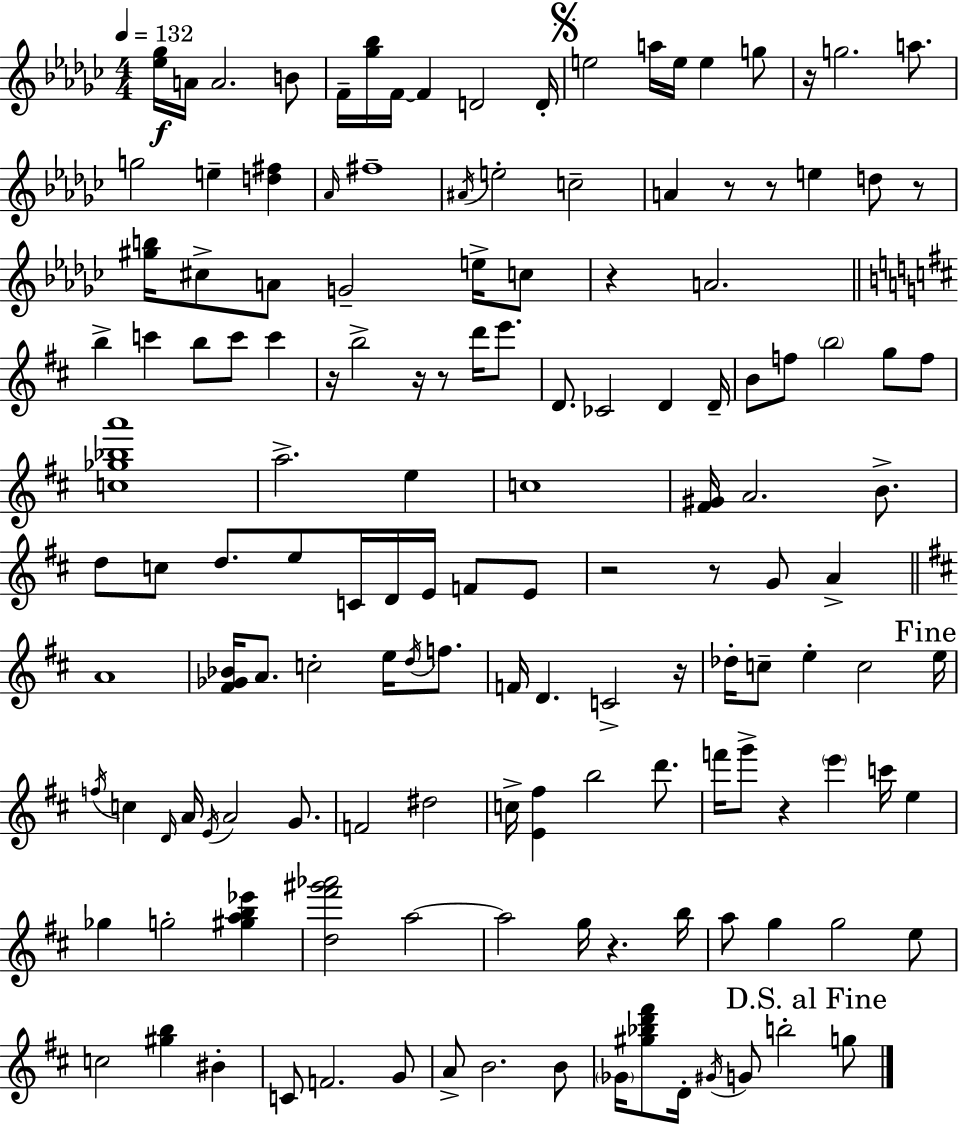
[Eb5,Gb5]/s A4/s A4/h. B4/e F4/s [Gb5,Bb5]/s F4/s F4/q D4/h D4/s E5/h A5/s E5/s E5/q G5/e R/s G5/h. A5/e. G5/h E5/q [D5,F#5]/q {Ab4/s} F#5/w {A#4/s} E5/h C5/h A4/q R/e R/e E5/q D5/e R/e [G#5,B5]/s C#5/e A4/e G4/h E5/s C5/e R/q A4/h. B5/q C6/q B5/e C6/e C6/q R/s B5/h R/s R/e D6/s E6/e. D4/e. Cb4/h D4/q D4/s B4/e F5/e B5/h G5/e F5/e [C5,Gb5,Bb5,A6]/w A5/h. E5/q C5/w [F#4,G#4]/s A4/h. B4/e. D5/e C5/e D5/e. E5/e C4/s D4/s E4/s F4/e E4/e R/h R/e G4/e A4/q A4/w [F#4,Gb4,Bb4]/s A4/e. C5/h E5/s {D5/s} F5/e. F4/s D4/q. C4/h R/s Db5/s C5/e E5/q C5/h E5/s {F5/s} C5/q {D4/s} A4/s {E4/s} A4/h G4/e. F4/h D#5/h C5/s [E4,F#5]/q B5/h D6/e. F6/s G6/e R/q E6/q C6/s E5/q Gb5/q G5/h [G#5,A5,B5,Eb6]/q [D5,F#6,G#6,Ab6]/h A5/h A5/h G5/s R/q. B5/s A5/e G5/q G5/h E5/e C5/h [G#5,B5]/q B#4/q C4/e F4/h. G4/e A4/e B4/h. B4/e Gb4/s [G#5,Bb5,D6,F#6]/e D4/s {G#4/s} G4/e B5/h G5/e